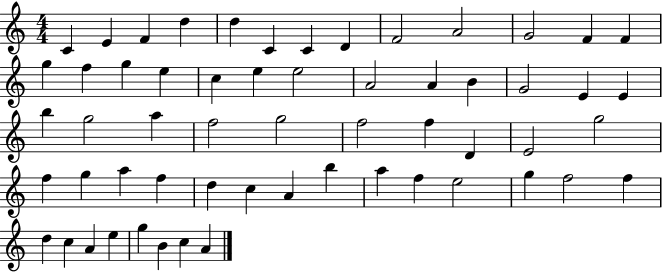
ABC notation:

X:1
T:
M:4/4
L:1/8
K:C
C2 E2 F2 d2 | d2 C2 C2 D2 | F4 A4 | G4 F2 F2 |
g2 f2 g2 e2 | c2 e2 e4 | A4 A2 B2 | G4 E2 E2 |
b2 g4 a2 | f4 g4 | f4 f2 D2 | E4 g4 |
f2 g2 a2 f2 | d2 c2 A2 b2 | a2 f2 e4 | g2 f4 f2 |
d2 c2 A2 e2 | g2 B2 c2 A2 |]